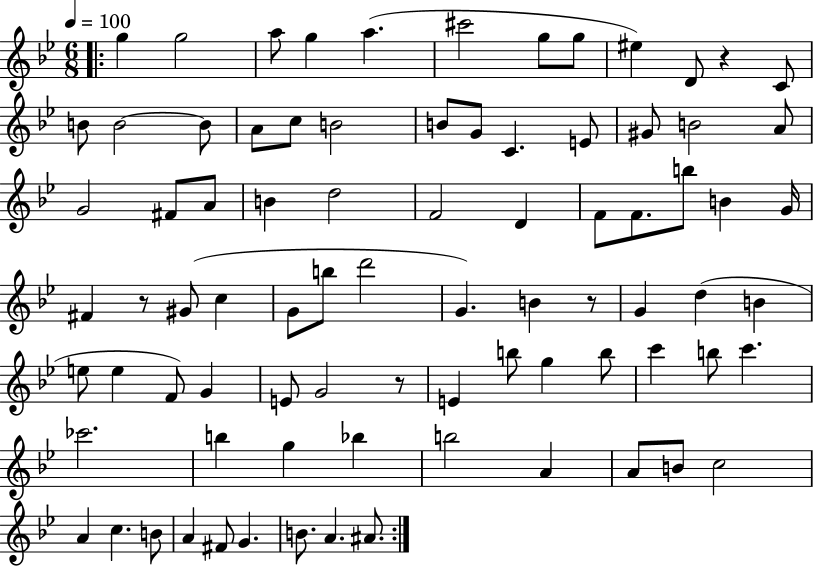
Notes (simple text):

G5/q G5/h A5/e G5/q A5/q. C#6/h G5/e G5/e E#5/q D4/e R/q C4/e B4/e B4/h B4/e A4/e C5/e B4/h B4/e G4/e C4/q. E4/e G#4/e B4/h A4/e G4/h F#4/e A4/e B4/q D5/h F4/h D4/q F4/e F4/e. B5/e B4/q G4/s F#4/q R/e G#4/e C5/q G4/e B5/e D6/h G4/q. B4/q R/e G4/q D5/q B4/q E5/e E5/q F4/e G4/q E4/e G4/h R/e E4/q B5/e G5/q B5/e C6/q B5/e C6/q. Cb6/h. B5/q G5/q Bb5/q B5/h A4/q A4/e B4/e C5/h A4/q C5/q. B4/e A4/q F#4/e G4/q. B4/e. A4/q. A#4/e.